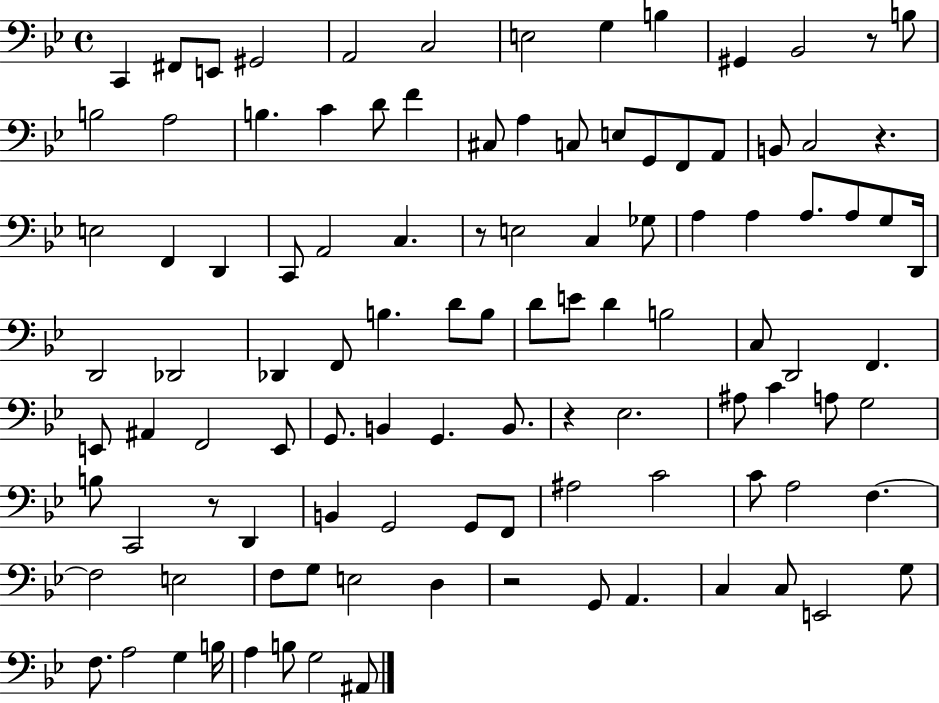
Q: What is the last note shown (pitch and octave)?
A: A#2